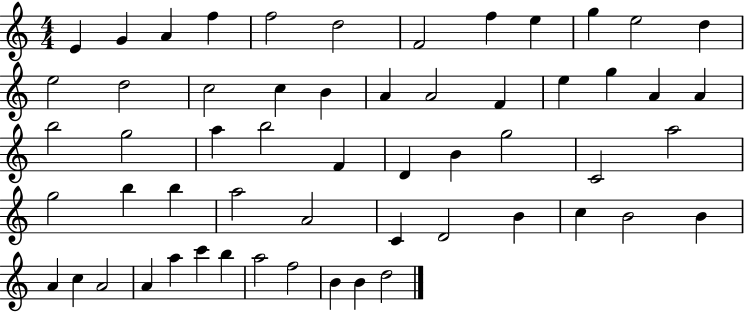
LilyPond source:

{
  \clef treble
  \numericTimeSignature
  \time 4/4
  \key c \major
  e'4 g'4 a'4 f''4 | f''2 d''2 | f'2 f''4 e''4 | g''4 e''2 d''4 | \break e''2 d''2 | c''2 c''4 b'4 | a'4 a'2 f'4 | e''4 g''4 a'4 a'4 | \break b''2 g''2 | a''4 b''2 f'4 | d'4 b'4 g''2 | c'2 a''2 | \break g''2 b''4 b''4 | a''2 a'2 | c'4 d'2 b'4 | c''4 b'2 b'4 | \break a'4 c''4 a'2 | a'4 a''4 c'''4 b''4 | a''2 f''2 | b'4 b'4 d''2 | \break \bar "|."
}